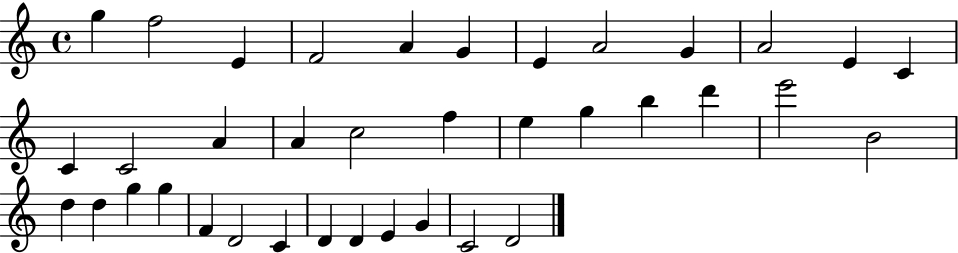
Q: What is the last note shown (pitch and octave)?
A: D4